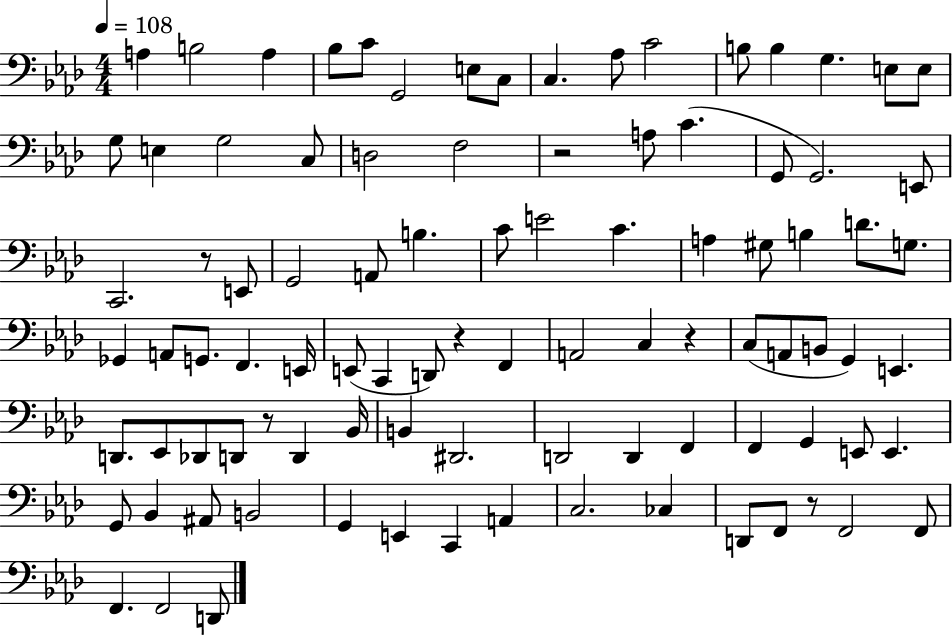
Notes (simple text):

A3/q B3/h A3/q Bb3/e C4/e G2/h E3/e C3/e C3/q. Ab3/e C4/h B3/e B3/q G3/q. E3/e E3/e G3/e E3/q G3/h C3/e D3/h F3/h R/h A3/e C4/q. G2/e G2/h. E2/e C2/h. R/e E2/e G2/h A2/e B3/q. C4/e E4/h C4/q. A3/q G#3/e B3/q D4/e. G3/e. Gb2/q A2/e G2/e. F2/q. E2/s E2/e C2/q D2/e R/q F2/q A2/h C3/q R/q C3/e A2/e B2/e G2/q E2/q. D2/e. Eb2/e Db2/e D2/e R/e D2/q Bb2/s B2/q D#2/h. D2/h D2/q F2/q F2/q G2/q E2/e E2/q. G2/e Bb2/q A#2/e B2/h G2/q E2/q C2/q A2/q C3/h. Cb3/q D2/e F2/e R/e F2/h F2/e F2/q. F2/h D2/e